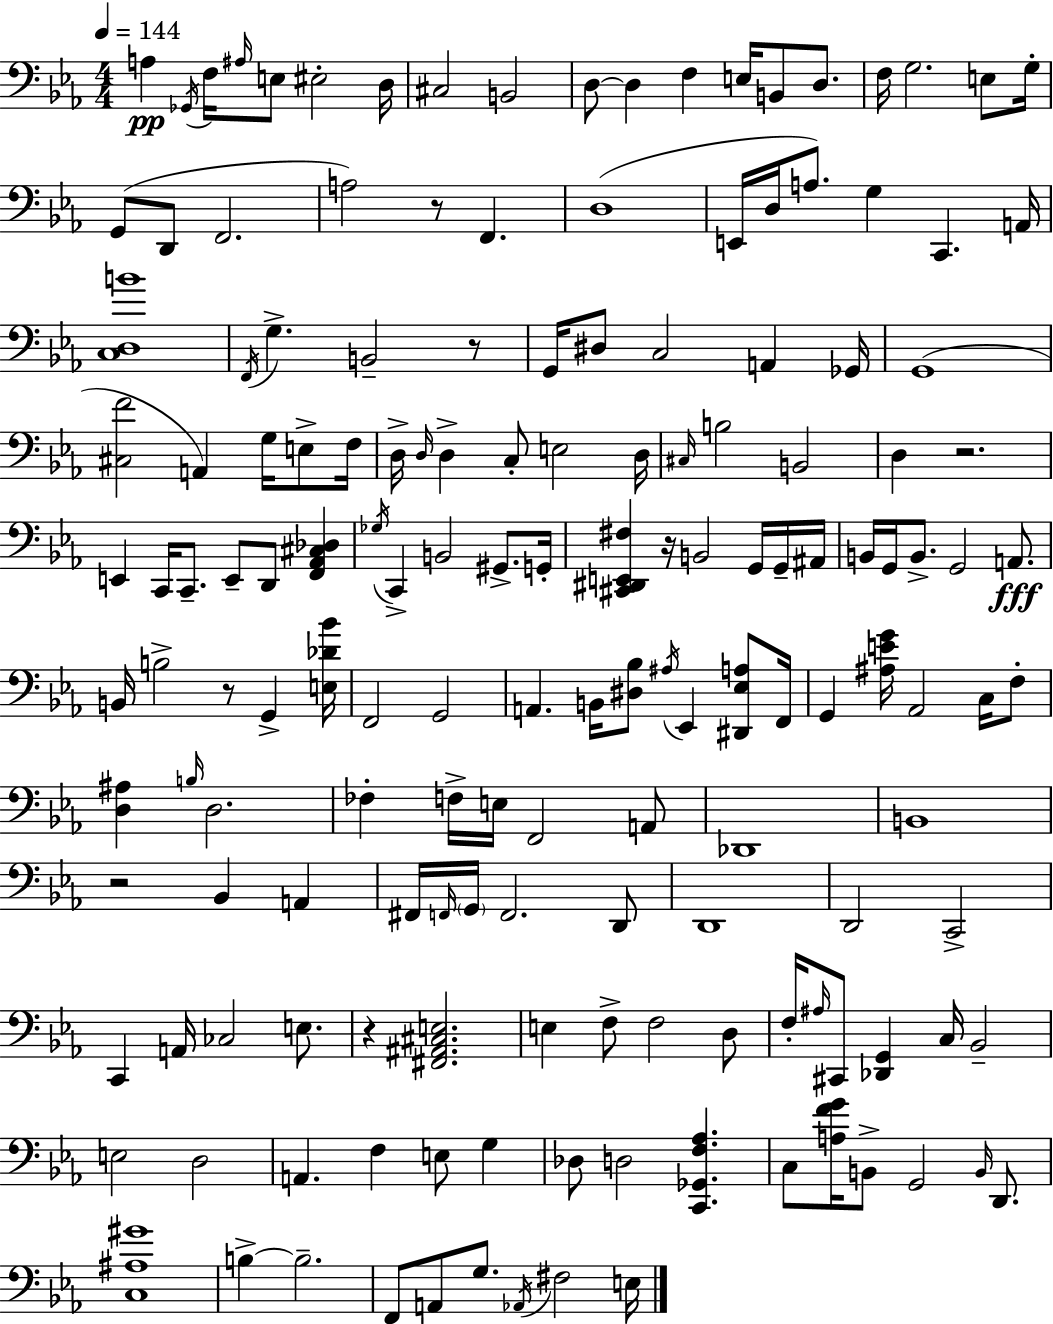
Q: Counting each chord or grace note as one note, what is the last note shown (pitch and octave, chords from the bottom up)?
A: E3